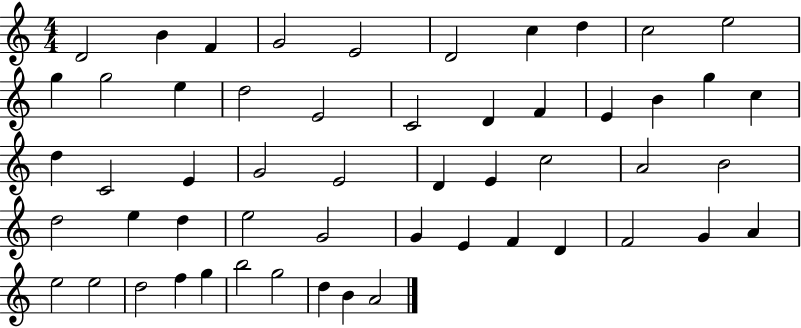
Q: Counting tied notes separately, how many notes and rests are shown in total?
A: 54